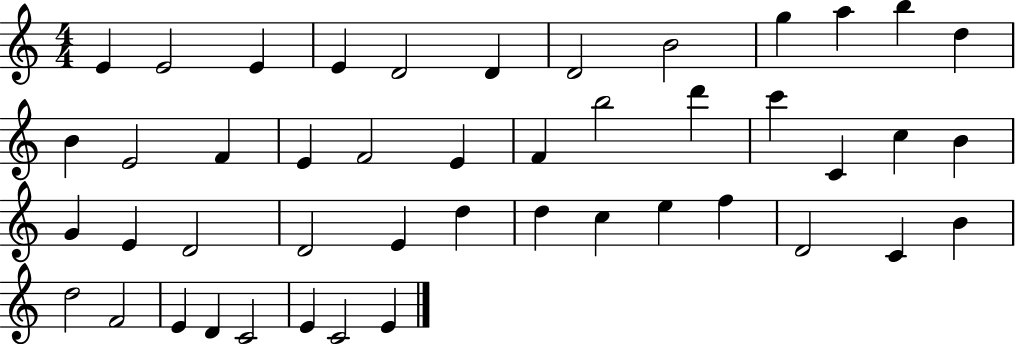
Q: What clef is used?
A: treble